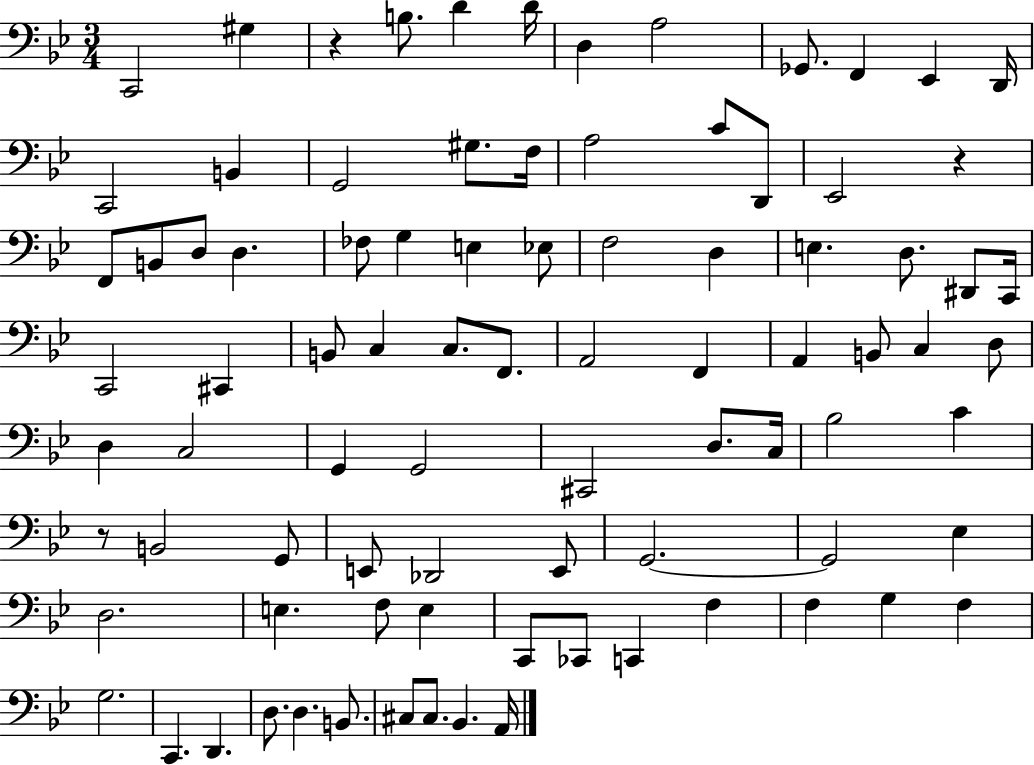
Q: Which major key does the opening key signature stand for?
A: Bb major